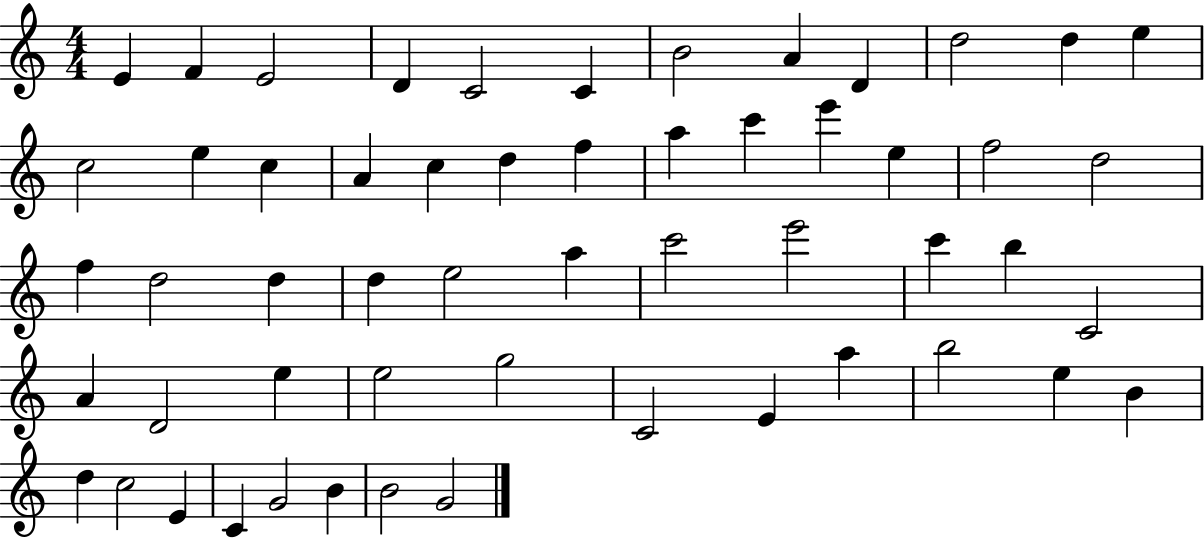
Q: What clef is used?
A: treble